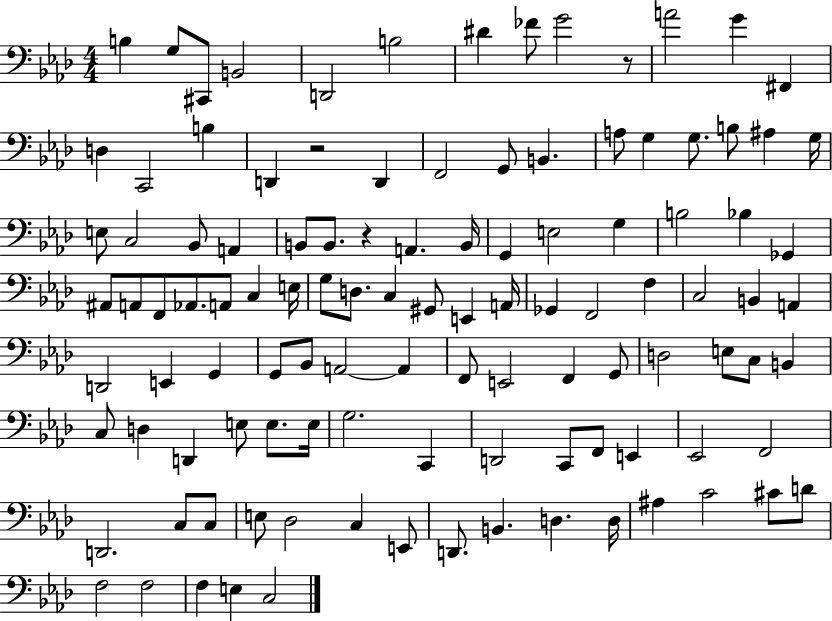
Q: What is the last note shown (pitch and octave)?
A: C3